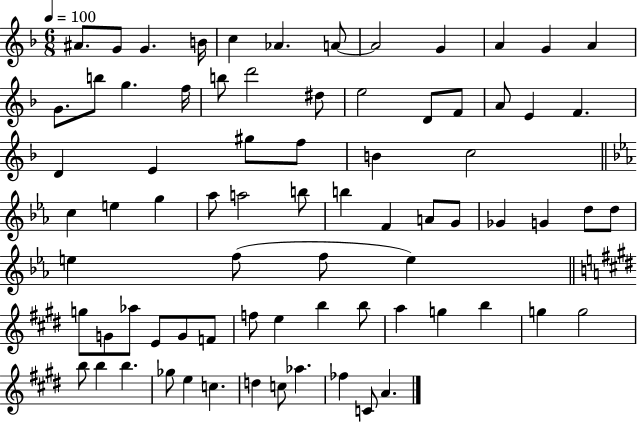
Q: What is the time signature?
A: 6/8